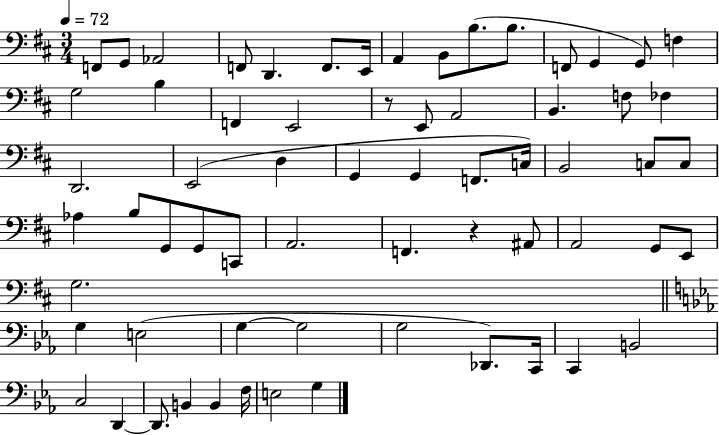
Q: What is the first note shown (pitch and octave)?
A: F2